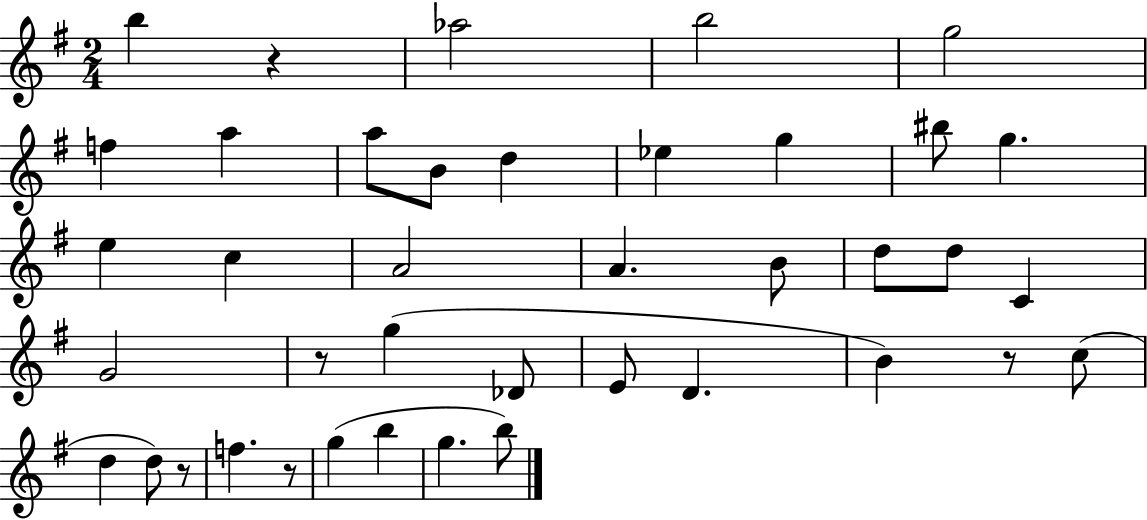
B5/q R/q Ab5/h B5/h G5/h F5/q A5/q A5/e B4/e D5/q Eb5/q G5/q B#5/e G5/q. E5/q C5/q A4/h A4/q. B4/e D5/e D5/e C4/q G4/h R/e G5/q Db4/e E4/e D4/q. B4/q R/e C5/e D5/q D5/e R/e F5/q. R/e G5/q B5/q G5/q. B5/e